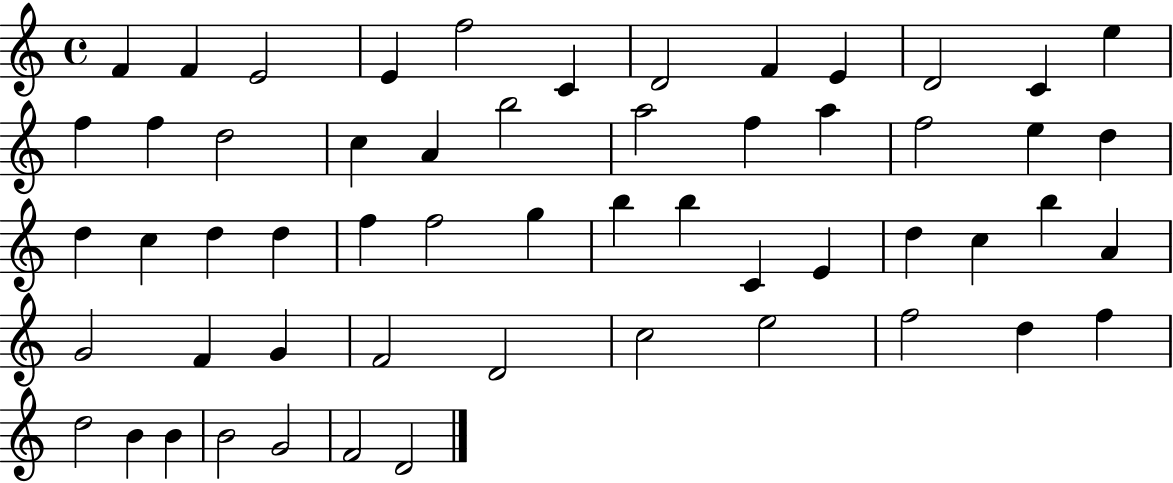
F4/q F4/q E4/h E4/q F5/h C4/q D4/h F4/q E4/q D4/h C4/q E5/q F5/q F5/q D5/h C5/q A4/q B5/h A5/h F5/q A5/q F5/h E5/q D5/q D5/q C5/q D5/q D5/q F5/q F5/h G5/q B5/q B5/q C4/q E4/q D5/q C5/q B5/q A4/q G4/h F4/q G4/q F4/h D4/h C5/h E5/h F5/h D5/q F5/q D5/h B4/q B4/q B4/h G4/h F4/h D4/h